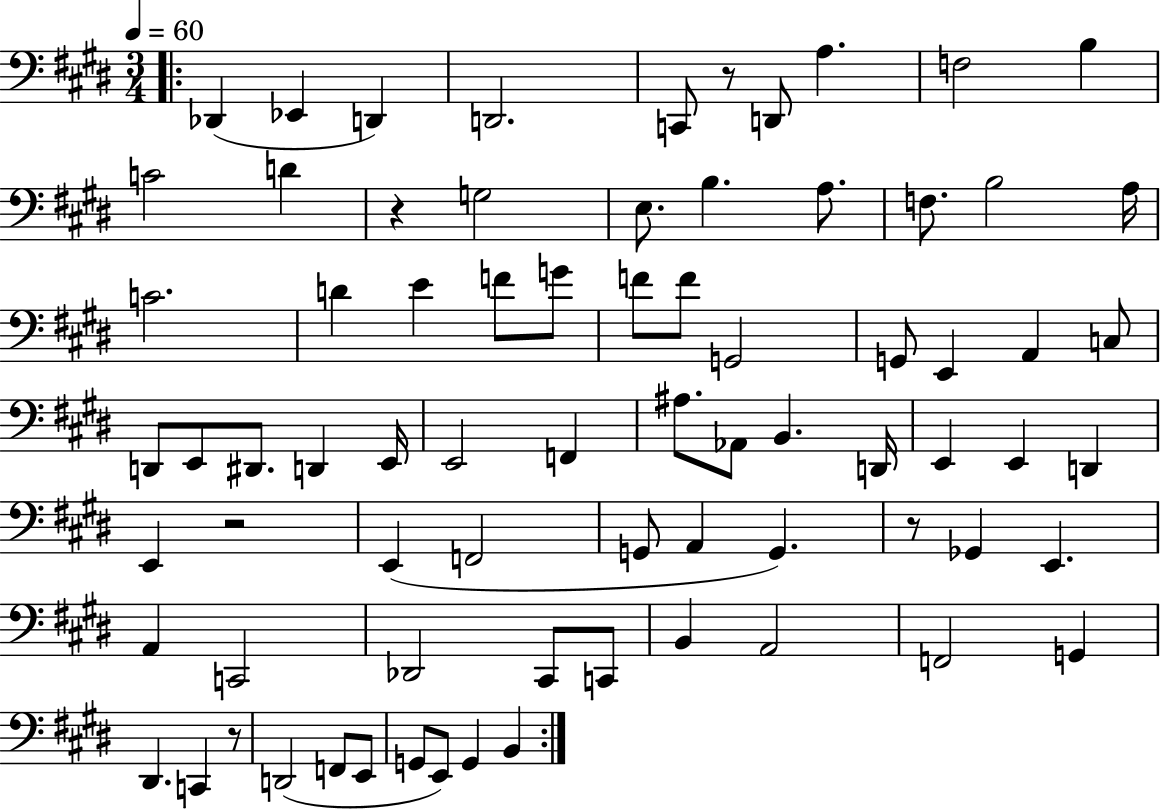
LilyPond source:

{
  \clef bass
  \numericTimeSignature
  \time 3/4
  \key e \major
  \tempo 4 = 60
  \repeat volta 2 { \bar ".|:" des,4( ees,4 d,4) | d,2. | c,8 r8 d,8 a4. | f2 b4 | \break c'2 d'4 | r4 g2 | e8. b4. a8. | f8. b2 a16 | \break c'2. | d'4 e'4 f'8 g'8 | f'8 f'8 g,2 | g,8 e,4 a,4 c8 | \break d,8 e,8 dis,8. d,4 e,16 | e,2 f,4 | ais8. aes,8 b,4. d,16 | e,4 e,4 d,4 | \break e,4 r2 | e,4( f,2 | g,8 a,4 g,4.) | r8 ges,4 e,4. | \break a,4 c,2 | des,2 cis,8 c,8 | b,4 a,2 | f,2 g,4 | \break dis,4. c,4 r8 | d,2( f,8 e,8 | g,8 e,8) g,4 b,4 | }
}